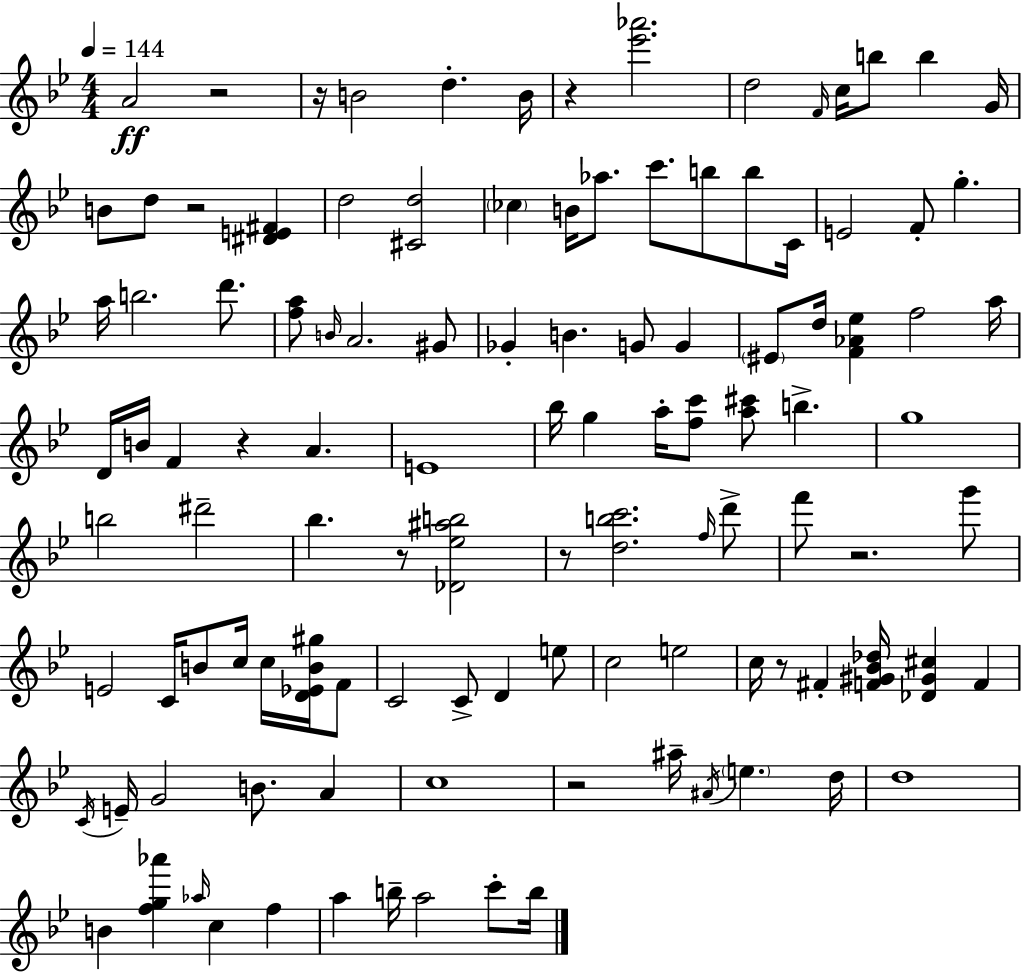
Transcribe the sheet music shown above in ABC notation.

X:1
T:
M:4/4
L:1/8
Q:1/4=144
K:Gm
!ff!A4 z4 | z/2 =B4 .d3 =B/2 | z2 [e'_a']6 | d4 {F/2} c/2 =b =b2 G/2 |
=B d z4 [^D=E^F]2 | d4 [^Cd]4 | _c2 =B/2 _a3/2 =c'3/2 =b =b =C/2 | =E4 .F .g3 |
a/2 =b6 d'3/2 | [fa] {=B/2} A6 ^G | ._G2 =B3 =G =G2 | ^E d/2 [F_A_e]2 f4 =a/2 |
D/2 =B/2 F2 z2 A3 | =E8 | b/2 g2 .a/2 [fc'] [a^c'] !accent!=b3 | g8 |
=b4 !tenuto!^d'4 | b3 z [_De^a=b]4 | z [d=bc']6 {f/2} !accent!d' | f' z6 g' |
=E4 C/2 =B c/2 c/2 [D_E=B^g]/2 F | C4 !accent!C D2 =e | c4 =e4 | c/2 z .^F2 [=F^GB_d]/2 [_D^G^c]2 =F2 |
{/C/2} !tenuto!=E/2 G4 =B3/2 A2 | c8 | z4 !tenuto!^a/2 {/^A/2} =e3 d/2 | d8 |
=B2 [fg_a']2 {_a/2} c2 f2 | a2 !tenuto!=b/2 a4 .c' =b/2 |]